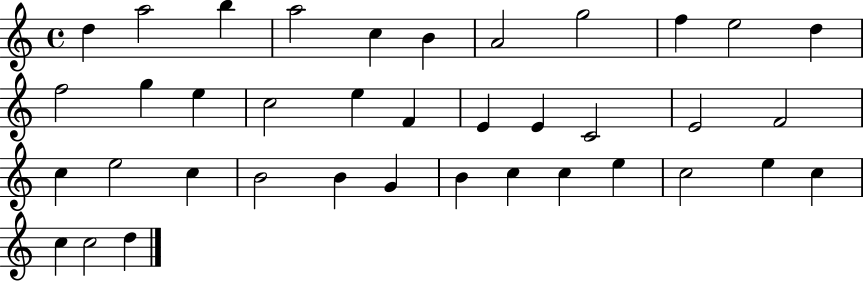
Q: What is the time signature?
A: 4/4